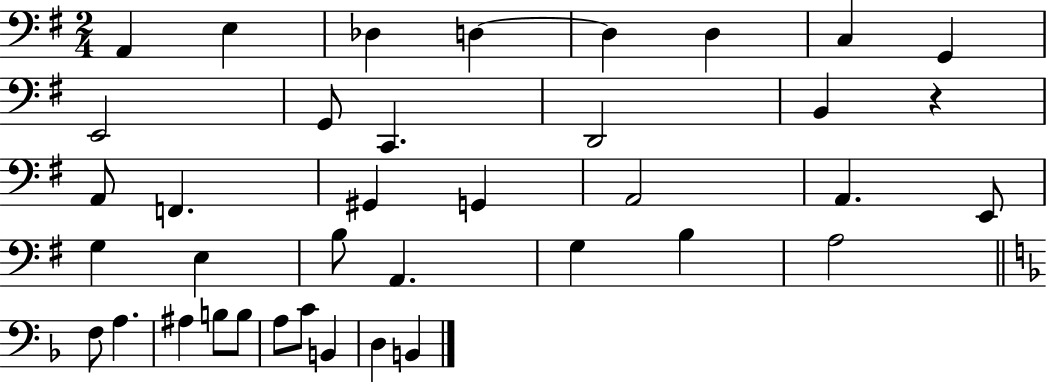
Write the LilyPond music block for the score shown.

{
  \clef bass
  \numericTimeSignature
  \time 2/4
  \key g \major
  a,4 e4 | des4 d4~ | d4 d4 | c4 g,4 | \break e,2 | g,8 c,4. | d,2 | b,4 r4 | \break a,8 f,4. | gis,4 g,4 | a,2 | a,4. e,8 | \break g4 e4 | b8 a,4. | g4 b4 | a2 | \break \bar "||" \break \key d \minor f8 a4. | ais4 b8 b8 | a8 c'8 b,4 | d4 b,4 | \break \bar "|."
}